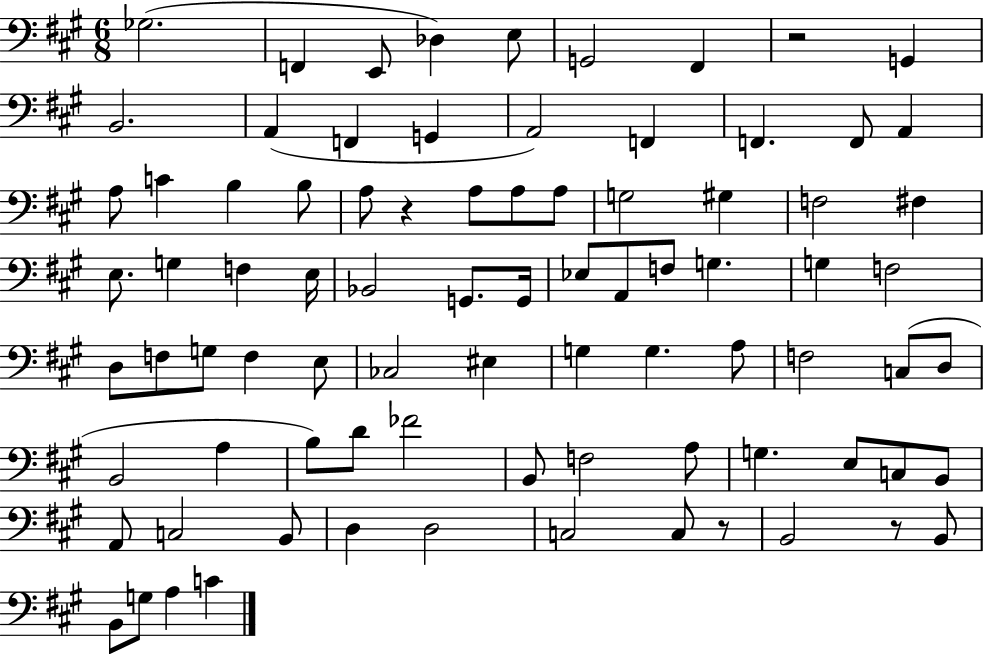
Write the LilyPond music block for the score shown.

{
  \clef bass
  \numericTimeSignature
  \time 6/8
  \key a \major
  ges2.( | f,4 e,8 des4) e8 | g,2 fis,4 | r2 g,4 | \break b,2. | a,4( f,4 g,4 | a,2) f,4 | f,4. f,8 a,4 | \break a8 c'4 b4 b8 | a8 r4 a8 a8 a8 | g2 gis4 | f2 fis4 | \break e8. g4 f4 e16 | bes,2 g,8. g,16 | ees8 a,8 f8 g4. | g4 f2 | \break d8 f8 g8 f4 e8 | ces2 eis4 | g4 g4. a8 | f2 c8( d8 | \break b,2 a4 | b8) d'8 fes'2 | b,8 f2 a8 | g4. e8 c8 b,8 | \break a,8 c2 b,8 | d4 d2 | c2 c8 r8 | b,2 r8 b,8 | \break b,8 g8 a4 c'4 | \bar "|."
}